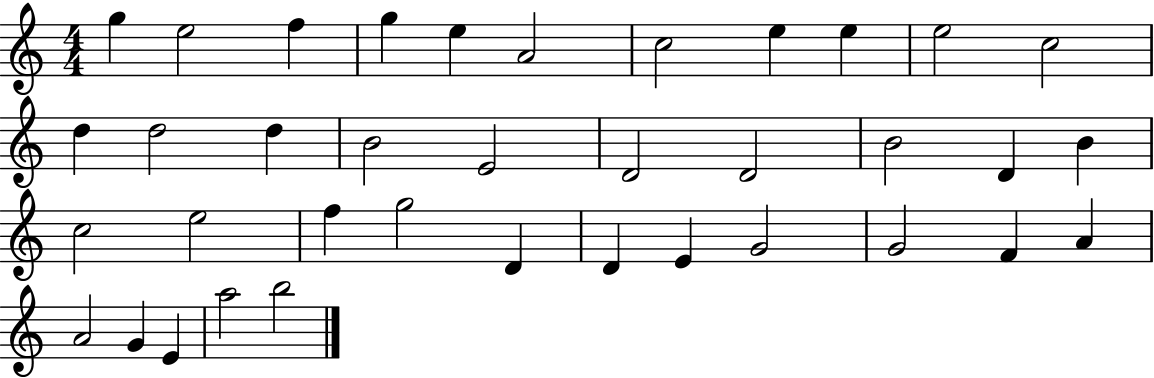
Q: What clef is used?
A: treble